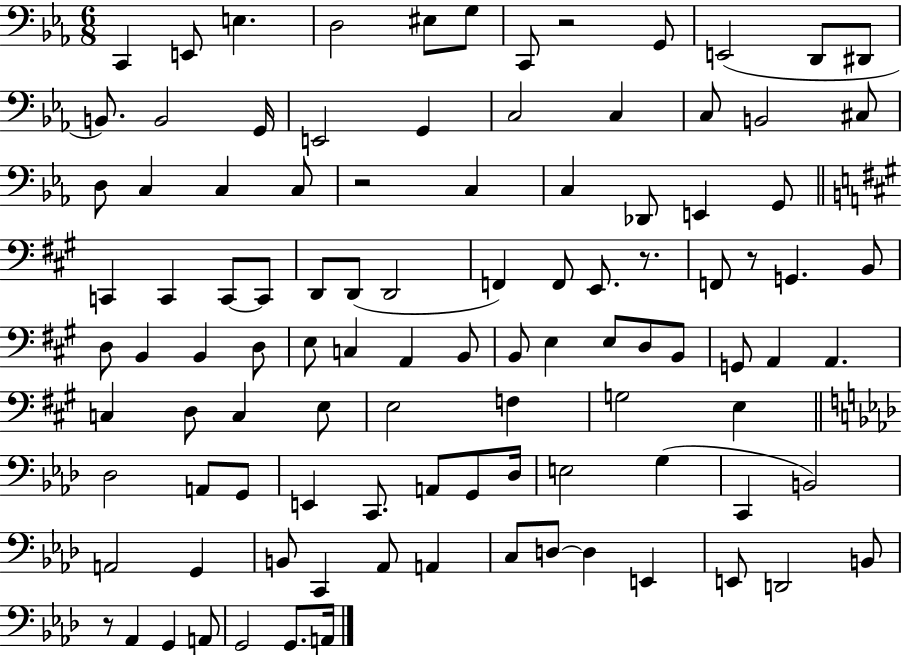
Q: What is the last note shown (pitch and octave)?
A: A2